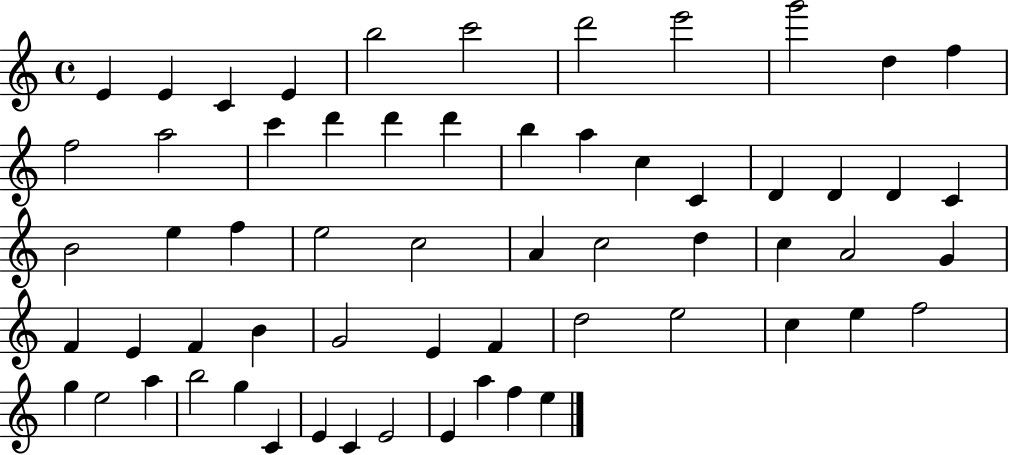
{
  \clef treble
  \time 4/4
  \defaultTimeSignature
  \key c \major
  e'4 e'4 c'4 e'4 | b''2 c'''2 | d'''2 e'''2 | g'''2 d''4 f''4 | \break f''2 a''2 | c'''4 d'''4 d'''4 d'''4 | b''4 a''4 c''4 c'4 | d'4 d'4 d'4 c'4 | \break b'2 e''4 f''4 | e''2 c''2 | a'4 c''2 d''4 | c''4 a'2 g'4 | \break f'4 e'4 f'4 b'4 | g'2 e'4 f'4 | d''2 e''2 | c''4 e''4 f''2 | \break g''4 e''2 a''4 | b''2 g''4 c'4 | e'4 c'4 e'2 | e'4 a''4 f''4 e''4 | \break \bar "|."
}